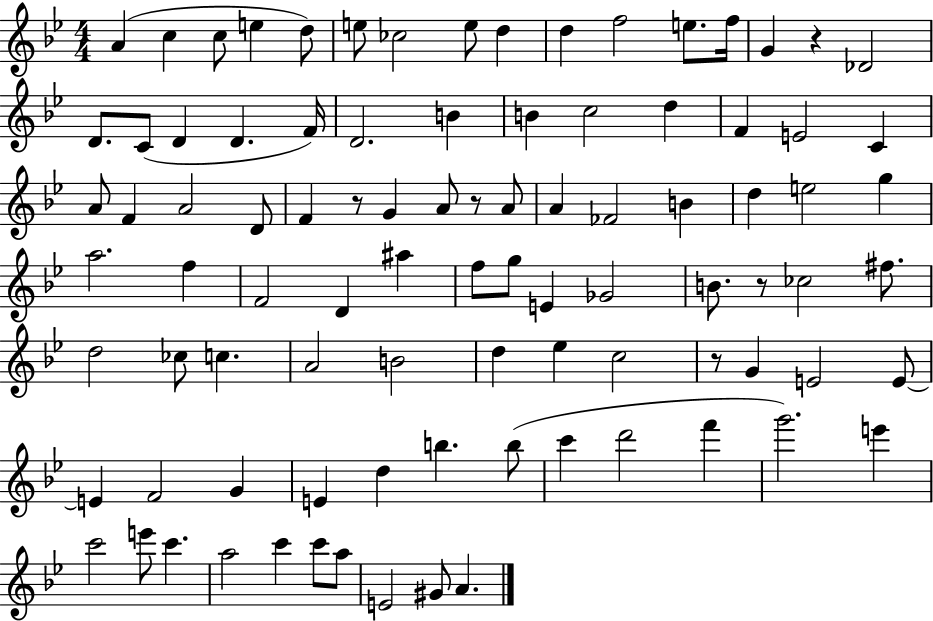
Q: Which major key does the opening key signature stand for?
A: Bb major